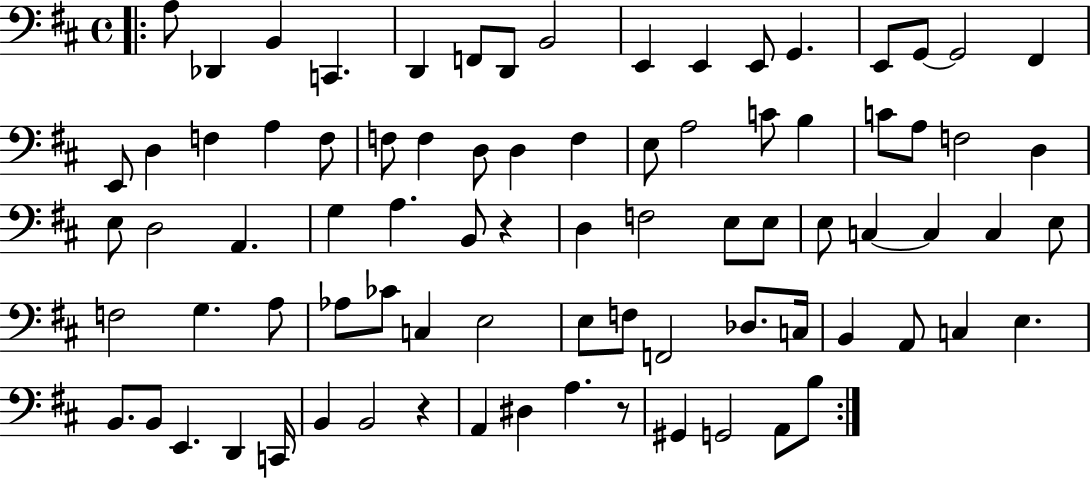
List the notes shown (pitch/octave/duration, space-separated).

A3/e Db2/q B2/q C2/q. D2/q F2/e D2/e B2/h E2/q E2/q E2/e G2/q. E2/e G2/e G2/h F#2/q E2/e D3/q F3/q A3/q F3/e F3/e F3/q D3/e D3/q F3/q E3/e A3/h C4/e B3/q C4/e A3/e F3/h D3/q E3/e D3/h A2/q. G3/q A3/q. B2/e R/q D3/q F3/h E3/e E3/e E3/e C3/q C3/q C3/q E3/e F3/h G3/q. A3/e Ab3/e Cb4/e C3/q E3/h E3/e F3/e F2/h Db3/e. C3/s B2/q A2/e C3/q E3/q. B2/e. B2/e E2/q. D2/q C2/s B2/q B2/h R/q A2/q D#3/q A3/q. R/e G#2/q G2/h A2/e B3/e